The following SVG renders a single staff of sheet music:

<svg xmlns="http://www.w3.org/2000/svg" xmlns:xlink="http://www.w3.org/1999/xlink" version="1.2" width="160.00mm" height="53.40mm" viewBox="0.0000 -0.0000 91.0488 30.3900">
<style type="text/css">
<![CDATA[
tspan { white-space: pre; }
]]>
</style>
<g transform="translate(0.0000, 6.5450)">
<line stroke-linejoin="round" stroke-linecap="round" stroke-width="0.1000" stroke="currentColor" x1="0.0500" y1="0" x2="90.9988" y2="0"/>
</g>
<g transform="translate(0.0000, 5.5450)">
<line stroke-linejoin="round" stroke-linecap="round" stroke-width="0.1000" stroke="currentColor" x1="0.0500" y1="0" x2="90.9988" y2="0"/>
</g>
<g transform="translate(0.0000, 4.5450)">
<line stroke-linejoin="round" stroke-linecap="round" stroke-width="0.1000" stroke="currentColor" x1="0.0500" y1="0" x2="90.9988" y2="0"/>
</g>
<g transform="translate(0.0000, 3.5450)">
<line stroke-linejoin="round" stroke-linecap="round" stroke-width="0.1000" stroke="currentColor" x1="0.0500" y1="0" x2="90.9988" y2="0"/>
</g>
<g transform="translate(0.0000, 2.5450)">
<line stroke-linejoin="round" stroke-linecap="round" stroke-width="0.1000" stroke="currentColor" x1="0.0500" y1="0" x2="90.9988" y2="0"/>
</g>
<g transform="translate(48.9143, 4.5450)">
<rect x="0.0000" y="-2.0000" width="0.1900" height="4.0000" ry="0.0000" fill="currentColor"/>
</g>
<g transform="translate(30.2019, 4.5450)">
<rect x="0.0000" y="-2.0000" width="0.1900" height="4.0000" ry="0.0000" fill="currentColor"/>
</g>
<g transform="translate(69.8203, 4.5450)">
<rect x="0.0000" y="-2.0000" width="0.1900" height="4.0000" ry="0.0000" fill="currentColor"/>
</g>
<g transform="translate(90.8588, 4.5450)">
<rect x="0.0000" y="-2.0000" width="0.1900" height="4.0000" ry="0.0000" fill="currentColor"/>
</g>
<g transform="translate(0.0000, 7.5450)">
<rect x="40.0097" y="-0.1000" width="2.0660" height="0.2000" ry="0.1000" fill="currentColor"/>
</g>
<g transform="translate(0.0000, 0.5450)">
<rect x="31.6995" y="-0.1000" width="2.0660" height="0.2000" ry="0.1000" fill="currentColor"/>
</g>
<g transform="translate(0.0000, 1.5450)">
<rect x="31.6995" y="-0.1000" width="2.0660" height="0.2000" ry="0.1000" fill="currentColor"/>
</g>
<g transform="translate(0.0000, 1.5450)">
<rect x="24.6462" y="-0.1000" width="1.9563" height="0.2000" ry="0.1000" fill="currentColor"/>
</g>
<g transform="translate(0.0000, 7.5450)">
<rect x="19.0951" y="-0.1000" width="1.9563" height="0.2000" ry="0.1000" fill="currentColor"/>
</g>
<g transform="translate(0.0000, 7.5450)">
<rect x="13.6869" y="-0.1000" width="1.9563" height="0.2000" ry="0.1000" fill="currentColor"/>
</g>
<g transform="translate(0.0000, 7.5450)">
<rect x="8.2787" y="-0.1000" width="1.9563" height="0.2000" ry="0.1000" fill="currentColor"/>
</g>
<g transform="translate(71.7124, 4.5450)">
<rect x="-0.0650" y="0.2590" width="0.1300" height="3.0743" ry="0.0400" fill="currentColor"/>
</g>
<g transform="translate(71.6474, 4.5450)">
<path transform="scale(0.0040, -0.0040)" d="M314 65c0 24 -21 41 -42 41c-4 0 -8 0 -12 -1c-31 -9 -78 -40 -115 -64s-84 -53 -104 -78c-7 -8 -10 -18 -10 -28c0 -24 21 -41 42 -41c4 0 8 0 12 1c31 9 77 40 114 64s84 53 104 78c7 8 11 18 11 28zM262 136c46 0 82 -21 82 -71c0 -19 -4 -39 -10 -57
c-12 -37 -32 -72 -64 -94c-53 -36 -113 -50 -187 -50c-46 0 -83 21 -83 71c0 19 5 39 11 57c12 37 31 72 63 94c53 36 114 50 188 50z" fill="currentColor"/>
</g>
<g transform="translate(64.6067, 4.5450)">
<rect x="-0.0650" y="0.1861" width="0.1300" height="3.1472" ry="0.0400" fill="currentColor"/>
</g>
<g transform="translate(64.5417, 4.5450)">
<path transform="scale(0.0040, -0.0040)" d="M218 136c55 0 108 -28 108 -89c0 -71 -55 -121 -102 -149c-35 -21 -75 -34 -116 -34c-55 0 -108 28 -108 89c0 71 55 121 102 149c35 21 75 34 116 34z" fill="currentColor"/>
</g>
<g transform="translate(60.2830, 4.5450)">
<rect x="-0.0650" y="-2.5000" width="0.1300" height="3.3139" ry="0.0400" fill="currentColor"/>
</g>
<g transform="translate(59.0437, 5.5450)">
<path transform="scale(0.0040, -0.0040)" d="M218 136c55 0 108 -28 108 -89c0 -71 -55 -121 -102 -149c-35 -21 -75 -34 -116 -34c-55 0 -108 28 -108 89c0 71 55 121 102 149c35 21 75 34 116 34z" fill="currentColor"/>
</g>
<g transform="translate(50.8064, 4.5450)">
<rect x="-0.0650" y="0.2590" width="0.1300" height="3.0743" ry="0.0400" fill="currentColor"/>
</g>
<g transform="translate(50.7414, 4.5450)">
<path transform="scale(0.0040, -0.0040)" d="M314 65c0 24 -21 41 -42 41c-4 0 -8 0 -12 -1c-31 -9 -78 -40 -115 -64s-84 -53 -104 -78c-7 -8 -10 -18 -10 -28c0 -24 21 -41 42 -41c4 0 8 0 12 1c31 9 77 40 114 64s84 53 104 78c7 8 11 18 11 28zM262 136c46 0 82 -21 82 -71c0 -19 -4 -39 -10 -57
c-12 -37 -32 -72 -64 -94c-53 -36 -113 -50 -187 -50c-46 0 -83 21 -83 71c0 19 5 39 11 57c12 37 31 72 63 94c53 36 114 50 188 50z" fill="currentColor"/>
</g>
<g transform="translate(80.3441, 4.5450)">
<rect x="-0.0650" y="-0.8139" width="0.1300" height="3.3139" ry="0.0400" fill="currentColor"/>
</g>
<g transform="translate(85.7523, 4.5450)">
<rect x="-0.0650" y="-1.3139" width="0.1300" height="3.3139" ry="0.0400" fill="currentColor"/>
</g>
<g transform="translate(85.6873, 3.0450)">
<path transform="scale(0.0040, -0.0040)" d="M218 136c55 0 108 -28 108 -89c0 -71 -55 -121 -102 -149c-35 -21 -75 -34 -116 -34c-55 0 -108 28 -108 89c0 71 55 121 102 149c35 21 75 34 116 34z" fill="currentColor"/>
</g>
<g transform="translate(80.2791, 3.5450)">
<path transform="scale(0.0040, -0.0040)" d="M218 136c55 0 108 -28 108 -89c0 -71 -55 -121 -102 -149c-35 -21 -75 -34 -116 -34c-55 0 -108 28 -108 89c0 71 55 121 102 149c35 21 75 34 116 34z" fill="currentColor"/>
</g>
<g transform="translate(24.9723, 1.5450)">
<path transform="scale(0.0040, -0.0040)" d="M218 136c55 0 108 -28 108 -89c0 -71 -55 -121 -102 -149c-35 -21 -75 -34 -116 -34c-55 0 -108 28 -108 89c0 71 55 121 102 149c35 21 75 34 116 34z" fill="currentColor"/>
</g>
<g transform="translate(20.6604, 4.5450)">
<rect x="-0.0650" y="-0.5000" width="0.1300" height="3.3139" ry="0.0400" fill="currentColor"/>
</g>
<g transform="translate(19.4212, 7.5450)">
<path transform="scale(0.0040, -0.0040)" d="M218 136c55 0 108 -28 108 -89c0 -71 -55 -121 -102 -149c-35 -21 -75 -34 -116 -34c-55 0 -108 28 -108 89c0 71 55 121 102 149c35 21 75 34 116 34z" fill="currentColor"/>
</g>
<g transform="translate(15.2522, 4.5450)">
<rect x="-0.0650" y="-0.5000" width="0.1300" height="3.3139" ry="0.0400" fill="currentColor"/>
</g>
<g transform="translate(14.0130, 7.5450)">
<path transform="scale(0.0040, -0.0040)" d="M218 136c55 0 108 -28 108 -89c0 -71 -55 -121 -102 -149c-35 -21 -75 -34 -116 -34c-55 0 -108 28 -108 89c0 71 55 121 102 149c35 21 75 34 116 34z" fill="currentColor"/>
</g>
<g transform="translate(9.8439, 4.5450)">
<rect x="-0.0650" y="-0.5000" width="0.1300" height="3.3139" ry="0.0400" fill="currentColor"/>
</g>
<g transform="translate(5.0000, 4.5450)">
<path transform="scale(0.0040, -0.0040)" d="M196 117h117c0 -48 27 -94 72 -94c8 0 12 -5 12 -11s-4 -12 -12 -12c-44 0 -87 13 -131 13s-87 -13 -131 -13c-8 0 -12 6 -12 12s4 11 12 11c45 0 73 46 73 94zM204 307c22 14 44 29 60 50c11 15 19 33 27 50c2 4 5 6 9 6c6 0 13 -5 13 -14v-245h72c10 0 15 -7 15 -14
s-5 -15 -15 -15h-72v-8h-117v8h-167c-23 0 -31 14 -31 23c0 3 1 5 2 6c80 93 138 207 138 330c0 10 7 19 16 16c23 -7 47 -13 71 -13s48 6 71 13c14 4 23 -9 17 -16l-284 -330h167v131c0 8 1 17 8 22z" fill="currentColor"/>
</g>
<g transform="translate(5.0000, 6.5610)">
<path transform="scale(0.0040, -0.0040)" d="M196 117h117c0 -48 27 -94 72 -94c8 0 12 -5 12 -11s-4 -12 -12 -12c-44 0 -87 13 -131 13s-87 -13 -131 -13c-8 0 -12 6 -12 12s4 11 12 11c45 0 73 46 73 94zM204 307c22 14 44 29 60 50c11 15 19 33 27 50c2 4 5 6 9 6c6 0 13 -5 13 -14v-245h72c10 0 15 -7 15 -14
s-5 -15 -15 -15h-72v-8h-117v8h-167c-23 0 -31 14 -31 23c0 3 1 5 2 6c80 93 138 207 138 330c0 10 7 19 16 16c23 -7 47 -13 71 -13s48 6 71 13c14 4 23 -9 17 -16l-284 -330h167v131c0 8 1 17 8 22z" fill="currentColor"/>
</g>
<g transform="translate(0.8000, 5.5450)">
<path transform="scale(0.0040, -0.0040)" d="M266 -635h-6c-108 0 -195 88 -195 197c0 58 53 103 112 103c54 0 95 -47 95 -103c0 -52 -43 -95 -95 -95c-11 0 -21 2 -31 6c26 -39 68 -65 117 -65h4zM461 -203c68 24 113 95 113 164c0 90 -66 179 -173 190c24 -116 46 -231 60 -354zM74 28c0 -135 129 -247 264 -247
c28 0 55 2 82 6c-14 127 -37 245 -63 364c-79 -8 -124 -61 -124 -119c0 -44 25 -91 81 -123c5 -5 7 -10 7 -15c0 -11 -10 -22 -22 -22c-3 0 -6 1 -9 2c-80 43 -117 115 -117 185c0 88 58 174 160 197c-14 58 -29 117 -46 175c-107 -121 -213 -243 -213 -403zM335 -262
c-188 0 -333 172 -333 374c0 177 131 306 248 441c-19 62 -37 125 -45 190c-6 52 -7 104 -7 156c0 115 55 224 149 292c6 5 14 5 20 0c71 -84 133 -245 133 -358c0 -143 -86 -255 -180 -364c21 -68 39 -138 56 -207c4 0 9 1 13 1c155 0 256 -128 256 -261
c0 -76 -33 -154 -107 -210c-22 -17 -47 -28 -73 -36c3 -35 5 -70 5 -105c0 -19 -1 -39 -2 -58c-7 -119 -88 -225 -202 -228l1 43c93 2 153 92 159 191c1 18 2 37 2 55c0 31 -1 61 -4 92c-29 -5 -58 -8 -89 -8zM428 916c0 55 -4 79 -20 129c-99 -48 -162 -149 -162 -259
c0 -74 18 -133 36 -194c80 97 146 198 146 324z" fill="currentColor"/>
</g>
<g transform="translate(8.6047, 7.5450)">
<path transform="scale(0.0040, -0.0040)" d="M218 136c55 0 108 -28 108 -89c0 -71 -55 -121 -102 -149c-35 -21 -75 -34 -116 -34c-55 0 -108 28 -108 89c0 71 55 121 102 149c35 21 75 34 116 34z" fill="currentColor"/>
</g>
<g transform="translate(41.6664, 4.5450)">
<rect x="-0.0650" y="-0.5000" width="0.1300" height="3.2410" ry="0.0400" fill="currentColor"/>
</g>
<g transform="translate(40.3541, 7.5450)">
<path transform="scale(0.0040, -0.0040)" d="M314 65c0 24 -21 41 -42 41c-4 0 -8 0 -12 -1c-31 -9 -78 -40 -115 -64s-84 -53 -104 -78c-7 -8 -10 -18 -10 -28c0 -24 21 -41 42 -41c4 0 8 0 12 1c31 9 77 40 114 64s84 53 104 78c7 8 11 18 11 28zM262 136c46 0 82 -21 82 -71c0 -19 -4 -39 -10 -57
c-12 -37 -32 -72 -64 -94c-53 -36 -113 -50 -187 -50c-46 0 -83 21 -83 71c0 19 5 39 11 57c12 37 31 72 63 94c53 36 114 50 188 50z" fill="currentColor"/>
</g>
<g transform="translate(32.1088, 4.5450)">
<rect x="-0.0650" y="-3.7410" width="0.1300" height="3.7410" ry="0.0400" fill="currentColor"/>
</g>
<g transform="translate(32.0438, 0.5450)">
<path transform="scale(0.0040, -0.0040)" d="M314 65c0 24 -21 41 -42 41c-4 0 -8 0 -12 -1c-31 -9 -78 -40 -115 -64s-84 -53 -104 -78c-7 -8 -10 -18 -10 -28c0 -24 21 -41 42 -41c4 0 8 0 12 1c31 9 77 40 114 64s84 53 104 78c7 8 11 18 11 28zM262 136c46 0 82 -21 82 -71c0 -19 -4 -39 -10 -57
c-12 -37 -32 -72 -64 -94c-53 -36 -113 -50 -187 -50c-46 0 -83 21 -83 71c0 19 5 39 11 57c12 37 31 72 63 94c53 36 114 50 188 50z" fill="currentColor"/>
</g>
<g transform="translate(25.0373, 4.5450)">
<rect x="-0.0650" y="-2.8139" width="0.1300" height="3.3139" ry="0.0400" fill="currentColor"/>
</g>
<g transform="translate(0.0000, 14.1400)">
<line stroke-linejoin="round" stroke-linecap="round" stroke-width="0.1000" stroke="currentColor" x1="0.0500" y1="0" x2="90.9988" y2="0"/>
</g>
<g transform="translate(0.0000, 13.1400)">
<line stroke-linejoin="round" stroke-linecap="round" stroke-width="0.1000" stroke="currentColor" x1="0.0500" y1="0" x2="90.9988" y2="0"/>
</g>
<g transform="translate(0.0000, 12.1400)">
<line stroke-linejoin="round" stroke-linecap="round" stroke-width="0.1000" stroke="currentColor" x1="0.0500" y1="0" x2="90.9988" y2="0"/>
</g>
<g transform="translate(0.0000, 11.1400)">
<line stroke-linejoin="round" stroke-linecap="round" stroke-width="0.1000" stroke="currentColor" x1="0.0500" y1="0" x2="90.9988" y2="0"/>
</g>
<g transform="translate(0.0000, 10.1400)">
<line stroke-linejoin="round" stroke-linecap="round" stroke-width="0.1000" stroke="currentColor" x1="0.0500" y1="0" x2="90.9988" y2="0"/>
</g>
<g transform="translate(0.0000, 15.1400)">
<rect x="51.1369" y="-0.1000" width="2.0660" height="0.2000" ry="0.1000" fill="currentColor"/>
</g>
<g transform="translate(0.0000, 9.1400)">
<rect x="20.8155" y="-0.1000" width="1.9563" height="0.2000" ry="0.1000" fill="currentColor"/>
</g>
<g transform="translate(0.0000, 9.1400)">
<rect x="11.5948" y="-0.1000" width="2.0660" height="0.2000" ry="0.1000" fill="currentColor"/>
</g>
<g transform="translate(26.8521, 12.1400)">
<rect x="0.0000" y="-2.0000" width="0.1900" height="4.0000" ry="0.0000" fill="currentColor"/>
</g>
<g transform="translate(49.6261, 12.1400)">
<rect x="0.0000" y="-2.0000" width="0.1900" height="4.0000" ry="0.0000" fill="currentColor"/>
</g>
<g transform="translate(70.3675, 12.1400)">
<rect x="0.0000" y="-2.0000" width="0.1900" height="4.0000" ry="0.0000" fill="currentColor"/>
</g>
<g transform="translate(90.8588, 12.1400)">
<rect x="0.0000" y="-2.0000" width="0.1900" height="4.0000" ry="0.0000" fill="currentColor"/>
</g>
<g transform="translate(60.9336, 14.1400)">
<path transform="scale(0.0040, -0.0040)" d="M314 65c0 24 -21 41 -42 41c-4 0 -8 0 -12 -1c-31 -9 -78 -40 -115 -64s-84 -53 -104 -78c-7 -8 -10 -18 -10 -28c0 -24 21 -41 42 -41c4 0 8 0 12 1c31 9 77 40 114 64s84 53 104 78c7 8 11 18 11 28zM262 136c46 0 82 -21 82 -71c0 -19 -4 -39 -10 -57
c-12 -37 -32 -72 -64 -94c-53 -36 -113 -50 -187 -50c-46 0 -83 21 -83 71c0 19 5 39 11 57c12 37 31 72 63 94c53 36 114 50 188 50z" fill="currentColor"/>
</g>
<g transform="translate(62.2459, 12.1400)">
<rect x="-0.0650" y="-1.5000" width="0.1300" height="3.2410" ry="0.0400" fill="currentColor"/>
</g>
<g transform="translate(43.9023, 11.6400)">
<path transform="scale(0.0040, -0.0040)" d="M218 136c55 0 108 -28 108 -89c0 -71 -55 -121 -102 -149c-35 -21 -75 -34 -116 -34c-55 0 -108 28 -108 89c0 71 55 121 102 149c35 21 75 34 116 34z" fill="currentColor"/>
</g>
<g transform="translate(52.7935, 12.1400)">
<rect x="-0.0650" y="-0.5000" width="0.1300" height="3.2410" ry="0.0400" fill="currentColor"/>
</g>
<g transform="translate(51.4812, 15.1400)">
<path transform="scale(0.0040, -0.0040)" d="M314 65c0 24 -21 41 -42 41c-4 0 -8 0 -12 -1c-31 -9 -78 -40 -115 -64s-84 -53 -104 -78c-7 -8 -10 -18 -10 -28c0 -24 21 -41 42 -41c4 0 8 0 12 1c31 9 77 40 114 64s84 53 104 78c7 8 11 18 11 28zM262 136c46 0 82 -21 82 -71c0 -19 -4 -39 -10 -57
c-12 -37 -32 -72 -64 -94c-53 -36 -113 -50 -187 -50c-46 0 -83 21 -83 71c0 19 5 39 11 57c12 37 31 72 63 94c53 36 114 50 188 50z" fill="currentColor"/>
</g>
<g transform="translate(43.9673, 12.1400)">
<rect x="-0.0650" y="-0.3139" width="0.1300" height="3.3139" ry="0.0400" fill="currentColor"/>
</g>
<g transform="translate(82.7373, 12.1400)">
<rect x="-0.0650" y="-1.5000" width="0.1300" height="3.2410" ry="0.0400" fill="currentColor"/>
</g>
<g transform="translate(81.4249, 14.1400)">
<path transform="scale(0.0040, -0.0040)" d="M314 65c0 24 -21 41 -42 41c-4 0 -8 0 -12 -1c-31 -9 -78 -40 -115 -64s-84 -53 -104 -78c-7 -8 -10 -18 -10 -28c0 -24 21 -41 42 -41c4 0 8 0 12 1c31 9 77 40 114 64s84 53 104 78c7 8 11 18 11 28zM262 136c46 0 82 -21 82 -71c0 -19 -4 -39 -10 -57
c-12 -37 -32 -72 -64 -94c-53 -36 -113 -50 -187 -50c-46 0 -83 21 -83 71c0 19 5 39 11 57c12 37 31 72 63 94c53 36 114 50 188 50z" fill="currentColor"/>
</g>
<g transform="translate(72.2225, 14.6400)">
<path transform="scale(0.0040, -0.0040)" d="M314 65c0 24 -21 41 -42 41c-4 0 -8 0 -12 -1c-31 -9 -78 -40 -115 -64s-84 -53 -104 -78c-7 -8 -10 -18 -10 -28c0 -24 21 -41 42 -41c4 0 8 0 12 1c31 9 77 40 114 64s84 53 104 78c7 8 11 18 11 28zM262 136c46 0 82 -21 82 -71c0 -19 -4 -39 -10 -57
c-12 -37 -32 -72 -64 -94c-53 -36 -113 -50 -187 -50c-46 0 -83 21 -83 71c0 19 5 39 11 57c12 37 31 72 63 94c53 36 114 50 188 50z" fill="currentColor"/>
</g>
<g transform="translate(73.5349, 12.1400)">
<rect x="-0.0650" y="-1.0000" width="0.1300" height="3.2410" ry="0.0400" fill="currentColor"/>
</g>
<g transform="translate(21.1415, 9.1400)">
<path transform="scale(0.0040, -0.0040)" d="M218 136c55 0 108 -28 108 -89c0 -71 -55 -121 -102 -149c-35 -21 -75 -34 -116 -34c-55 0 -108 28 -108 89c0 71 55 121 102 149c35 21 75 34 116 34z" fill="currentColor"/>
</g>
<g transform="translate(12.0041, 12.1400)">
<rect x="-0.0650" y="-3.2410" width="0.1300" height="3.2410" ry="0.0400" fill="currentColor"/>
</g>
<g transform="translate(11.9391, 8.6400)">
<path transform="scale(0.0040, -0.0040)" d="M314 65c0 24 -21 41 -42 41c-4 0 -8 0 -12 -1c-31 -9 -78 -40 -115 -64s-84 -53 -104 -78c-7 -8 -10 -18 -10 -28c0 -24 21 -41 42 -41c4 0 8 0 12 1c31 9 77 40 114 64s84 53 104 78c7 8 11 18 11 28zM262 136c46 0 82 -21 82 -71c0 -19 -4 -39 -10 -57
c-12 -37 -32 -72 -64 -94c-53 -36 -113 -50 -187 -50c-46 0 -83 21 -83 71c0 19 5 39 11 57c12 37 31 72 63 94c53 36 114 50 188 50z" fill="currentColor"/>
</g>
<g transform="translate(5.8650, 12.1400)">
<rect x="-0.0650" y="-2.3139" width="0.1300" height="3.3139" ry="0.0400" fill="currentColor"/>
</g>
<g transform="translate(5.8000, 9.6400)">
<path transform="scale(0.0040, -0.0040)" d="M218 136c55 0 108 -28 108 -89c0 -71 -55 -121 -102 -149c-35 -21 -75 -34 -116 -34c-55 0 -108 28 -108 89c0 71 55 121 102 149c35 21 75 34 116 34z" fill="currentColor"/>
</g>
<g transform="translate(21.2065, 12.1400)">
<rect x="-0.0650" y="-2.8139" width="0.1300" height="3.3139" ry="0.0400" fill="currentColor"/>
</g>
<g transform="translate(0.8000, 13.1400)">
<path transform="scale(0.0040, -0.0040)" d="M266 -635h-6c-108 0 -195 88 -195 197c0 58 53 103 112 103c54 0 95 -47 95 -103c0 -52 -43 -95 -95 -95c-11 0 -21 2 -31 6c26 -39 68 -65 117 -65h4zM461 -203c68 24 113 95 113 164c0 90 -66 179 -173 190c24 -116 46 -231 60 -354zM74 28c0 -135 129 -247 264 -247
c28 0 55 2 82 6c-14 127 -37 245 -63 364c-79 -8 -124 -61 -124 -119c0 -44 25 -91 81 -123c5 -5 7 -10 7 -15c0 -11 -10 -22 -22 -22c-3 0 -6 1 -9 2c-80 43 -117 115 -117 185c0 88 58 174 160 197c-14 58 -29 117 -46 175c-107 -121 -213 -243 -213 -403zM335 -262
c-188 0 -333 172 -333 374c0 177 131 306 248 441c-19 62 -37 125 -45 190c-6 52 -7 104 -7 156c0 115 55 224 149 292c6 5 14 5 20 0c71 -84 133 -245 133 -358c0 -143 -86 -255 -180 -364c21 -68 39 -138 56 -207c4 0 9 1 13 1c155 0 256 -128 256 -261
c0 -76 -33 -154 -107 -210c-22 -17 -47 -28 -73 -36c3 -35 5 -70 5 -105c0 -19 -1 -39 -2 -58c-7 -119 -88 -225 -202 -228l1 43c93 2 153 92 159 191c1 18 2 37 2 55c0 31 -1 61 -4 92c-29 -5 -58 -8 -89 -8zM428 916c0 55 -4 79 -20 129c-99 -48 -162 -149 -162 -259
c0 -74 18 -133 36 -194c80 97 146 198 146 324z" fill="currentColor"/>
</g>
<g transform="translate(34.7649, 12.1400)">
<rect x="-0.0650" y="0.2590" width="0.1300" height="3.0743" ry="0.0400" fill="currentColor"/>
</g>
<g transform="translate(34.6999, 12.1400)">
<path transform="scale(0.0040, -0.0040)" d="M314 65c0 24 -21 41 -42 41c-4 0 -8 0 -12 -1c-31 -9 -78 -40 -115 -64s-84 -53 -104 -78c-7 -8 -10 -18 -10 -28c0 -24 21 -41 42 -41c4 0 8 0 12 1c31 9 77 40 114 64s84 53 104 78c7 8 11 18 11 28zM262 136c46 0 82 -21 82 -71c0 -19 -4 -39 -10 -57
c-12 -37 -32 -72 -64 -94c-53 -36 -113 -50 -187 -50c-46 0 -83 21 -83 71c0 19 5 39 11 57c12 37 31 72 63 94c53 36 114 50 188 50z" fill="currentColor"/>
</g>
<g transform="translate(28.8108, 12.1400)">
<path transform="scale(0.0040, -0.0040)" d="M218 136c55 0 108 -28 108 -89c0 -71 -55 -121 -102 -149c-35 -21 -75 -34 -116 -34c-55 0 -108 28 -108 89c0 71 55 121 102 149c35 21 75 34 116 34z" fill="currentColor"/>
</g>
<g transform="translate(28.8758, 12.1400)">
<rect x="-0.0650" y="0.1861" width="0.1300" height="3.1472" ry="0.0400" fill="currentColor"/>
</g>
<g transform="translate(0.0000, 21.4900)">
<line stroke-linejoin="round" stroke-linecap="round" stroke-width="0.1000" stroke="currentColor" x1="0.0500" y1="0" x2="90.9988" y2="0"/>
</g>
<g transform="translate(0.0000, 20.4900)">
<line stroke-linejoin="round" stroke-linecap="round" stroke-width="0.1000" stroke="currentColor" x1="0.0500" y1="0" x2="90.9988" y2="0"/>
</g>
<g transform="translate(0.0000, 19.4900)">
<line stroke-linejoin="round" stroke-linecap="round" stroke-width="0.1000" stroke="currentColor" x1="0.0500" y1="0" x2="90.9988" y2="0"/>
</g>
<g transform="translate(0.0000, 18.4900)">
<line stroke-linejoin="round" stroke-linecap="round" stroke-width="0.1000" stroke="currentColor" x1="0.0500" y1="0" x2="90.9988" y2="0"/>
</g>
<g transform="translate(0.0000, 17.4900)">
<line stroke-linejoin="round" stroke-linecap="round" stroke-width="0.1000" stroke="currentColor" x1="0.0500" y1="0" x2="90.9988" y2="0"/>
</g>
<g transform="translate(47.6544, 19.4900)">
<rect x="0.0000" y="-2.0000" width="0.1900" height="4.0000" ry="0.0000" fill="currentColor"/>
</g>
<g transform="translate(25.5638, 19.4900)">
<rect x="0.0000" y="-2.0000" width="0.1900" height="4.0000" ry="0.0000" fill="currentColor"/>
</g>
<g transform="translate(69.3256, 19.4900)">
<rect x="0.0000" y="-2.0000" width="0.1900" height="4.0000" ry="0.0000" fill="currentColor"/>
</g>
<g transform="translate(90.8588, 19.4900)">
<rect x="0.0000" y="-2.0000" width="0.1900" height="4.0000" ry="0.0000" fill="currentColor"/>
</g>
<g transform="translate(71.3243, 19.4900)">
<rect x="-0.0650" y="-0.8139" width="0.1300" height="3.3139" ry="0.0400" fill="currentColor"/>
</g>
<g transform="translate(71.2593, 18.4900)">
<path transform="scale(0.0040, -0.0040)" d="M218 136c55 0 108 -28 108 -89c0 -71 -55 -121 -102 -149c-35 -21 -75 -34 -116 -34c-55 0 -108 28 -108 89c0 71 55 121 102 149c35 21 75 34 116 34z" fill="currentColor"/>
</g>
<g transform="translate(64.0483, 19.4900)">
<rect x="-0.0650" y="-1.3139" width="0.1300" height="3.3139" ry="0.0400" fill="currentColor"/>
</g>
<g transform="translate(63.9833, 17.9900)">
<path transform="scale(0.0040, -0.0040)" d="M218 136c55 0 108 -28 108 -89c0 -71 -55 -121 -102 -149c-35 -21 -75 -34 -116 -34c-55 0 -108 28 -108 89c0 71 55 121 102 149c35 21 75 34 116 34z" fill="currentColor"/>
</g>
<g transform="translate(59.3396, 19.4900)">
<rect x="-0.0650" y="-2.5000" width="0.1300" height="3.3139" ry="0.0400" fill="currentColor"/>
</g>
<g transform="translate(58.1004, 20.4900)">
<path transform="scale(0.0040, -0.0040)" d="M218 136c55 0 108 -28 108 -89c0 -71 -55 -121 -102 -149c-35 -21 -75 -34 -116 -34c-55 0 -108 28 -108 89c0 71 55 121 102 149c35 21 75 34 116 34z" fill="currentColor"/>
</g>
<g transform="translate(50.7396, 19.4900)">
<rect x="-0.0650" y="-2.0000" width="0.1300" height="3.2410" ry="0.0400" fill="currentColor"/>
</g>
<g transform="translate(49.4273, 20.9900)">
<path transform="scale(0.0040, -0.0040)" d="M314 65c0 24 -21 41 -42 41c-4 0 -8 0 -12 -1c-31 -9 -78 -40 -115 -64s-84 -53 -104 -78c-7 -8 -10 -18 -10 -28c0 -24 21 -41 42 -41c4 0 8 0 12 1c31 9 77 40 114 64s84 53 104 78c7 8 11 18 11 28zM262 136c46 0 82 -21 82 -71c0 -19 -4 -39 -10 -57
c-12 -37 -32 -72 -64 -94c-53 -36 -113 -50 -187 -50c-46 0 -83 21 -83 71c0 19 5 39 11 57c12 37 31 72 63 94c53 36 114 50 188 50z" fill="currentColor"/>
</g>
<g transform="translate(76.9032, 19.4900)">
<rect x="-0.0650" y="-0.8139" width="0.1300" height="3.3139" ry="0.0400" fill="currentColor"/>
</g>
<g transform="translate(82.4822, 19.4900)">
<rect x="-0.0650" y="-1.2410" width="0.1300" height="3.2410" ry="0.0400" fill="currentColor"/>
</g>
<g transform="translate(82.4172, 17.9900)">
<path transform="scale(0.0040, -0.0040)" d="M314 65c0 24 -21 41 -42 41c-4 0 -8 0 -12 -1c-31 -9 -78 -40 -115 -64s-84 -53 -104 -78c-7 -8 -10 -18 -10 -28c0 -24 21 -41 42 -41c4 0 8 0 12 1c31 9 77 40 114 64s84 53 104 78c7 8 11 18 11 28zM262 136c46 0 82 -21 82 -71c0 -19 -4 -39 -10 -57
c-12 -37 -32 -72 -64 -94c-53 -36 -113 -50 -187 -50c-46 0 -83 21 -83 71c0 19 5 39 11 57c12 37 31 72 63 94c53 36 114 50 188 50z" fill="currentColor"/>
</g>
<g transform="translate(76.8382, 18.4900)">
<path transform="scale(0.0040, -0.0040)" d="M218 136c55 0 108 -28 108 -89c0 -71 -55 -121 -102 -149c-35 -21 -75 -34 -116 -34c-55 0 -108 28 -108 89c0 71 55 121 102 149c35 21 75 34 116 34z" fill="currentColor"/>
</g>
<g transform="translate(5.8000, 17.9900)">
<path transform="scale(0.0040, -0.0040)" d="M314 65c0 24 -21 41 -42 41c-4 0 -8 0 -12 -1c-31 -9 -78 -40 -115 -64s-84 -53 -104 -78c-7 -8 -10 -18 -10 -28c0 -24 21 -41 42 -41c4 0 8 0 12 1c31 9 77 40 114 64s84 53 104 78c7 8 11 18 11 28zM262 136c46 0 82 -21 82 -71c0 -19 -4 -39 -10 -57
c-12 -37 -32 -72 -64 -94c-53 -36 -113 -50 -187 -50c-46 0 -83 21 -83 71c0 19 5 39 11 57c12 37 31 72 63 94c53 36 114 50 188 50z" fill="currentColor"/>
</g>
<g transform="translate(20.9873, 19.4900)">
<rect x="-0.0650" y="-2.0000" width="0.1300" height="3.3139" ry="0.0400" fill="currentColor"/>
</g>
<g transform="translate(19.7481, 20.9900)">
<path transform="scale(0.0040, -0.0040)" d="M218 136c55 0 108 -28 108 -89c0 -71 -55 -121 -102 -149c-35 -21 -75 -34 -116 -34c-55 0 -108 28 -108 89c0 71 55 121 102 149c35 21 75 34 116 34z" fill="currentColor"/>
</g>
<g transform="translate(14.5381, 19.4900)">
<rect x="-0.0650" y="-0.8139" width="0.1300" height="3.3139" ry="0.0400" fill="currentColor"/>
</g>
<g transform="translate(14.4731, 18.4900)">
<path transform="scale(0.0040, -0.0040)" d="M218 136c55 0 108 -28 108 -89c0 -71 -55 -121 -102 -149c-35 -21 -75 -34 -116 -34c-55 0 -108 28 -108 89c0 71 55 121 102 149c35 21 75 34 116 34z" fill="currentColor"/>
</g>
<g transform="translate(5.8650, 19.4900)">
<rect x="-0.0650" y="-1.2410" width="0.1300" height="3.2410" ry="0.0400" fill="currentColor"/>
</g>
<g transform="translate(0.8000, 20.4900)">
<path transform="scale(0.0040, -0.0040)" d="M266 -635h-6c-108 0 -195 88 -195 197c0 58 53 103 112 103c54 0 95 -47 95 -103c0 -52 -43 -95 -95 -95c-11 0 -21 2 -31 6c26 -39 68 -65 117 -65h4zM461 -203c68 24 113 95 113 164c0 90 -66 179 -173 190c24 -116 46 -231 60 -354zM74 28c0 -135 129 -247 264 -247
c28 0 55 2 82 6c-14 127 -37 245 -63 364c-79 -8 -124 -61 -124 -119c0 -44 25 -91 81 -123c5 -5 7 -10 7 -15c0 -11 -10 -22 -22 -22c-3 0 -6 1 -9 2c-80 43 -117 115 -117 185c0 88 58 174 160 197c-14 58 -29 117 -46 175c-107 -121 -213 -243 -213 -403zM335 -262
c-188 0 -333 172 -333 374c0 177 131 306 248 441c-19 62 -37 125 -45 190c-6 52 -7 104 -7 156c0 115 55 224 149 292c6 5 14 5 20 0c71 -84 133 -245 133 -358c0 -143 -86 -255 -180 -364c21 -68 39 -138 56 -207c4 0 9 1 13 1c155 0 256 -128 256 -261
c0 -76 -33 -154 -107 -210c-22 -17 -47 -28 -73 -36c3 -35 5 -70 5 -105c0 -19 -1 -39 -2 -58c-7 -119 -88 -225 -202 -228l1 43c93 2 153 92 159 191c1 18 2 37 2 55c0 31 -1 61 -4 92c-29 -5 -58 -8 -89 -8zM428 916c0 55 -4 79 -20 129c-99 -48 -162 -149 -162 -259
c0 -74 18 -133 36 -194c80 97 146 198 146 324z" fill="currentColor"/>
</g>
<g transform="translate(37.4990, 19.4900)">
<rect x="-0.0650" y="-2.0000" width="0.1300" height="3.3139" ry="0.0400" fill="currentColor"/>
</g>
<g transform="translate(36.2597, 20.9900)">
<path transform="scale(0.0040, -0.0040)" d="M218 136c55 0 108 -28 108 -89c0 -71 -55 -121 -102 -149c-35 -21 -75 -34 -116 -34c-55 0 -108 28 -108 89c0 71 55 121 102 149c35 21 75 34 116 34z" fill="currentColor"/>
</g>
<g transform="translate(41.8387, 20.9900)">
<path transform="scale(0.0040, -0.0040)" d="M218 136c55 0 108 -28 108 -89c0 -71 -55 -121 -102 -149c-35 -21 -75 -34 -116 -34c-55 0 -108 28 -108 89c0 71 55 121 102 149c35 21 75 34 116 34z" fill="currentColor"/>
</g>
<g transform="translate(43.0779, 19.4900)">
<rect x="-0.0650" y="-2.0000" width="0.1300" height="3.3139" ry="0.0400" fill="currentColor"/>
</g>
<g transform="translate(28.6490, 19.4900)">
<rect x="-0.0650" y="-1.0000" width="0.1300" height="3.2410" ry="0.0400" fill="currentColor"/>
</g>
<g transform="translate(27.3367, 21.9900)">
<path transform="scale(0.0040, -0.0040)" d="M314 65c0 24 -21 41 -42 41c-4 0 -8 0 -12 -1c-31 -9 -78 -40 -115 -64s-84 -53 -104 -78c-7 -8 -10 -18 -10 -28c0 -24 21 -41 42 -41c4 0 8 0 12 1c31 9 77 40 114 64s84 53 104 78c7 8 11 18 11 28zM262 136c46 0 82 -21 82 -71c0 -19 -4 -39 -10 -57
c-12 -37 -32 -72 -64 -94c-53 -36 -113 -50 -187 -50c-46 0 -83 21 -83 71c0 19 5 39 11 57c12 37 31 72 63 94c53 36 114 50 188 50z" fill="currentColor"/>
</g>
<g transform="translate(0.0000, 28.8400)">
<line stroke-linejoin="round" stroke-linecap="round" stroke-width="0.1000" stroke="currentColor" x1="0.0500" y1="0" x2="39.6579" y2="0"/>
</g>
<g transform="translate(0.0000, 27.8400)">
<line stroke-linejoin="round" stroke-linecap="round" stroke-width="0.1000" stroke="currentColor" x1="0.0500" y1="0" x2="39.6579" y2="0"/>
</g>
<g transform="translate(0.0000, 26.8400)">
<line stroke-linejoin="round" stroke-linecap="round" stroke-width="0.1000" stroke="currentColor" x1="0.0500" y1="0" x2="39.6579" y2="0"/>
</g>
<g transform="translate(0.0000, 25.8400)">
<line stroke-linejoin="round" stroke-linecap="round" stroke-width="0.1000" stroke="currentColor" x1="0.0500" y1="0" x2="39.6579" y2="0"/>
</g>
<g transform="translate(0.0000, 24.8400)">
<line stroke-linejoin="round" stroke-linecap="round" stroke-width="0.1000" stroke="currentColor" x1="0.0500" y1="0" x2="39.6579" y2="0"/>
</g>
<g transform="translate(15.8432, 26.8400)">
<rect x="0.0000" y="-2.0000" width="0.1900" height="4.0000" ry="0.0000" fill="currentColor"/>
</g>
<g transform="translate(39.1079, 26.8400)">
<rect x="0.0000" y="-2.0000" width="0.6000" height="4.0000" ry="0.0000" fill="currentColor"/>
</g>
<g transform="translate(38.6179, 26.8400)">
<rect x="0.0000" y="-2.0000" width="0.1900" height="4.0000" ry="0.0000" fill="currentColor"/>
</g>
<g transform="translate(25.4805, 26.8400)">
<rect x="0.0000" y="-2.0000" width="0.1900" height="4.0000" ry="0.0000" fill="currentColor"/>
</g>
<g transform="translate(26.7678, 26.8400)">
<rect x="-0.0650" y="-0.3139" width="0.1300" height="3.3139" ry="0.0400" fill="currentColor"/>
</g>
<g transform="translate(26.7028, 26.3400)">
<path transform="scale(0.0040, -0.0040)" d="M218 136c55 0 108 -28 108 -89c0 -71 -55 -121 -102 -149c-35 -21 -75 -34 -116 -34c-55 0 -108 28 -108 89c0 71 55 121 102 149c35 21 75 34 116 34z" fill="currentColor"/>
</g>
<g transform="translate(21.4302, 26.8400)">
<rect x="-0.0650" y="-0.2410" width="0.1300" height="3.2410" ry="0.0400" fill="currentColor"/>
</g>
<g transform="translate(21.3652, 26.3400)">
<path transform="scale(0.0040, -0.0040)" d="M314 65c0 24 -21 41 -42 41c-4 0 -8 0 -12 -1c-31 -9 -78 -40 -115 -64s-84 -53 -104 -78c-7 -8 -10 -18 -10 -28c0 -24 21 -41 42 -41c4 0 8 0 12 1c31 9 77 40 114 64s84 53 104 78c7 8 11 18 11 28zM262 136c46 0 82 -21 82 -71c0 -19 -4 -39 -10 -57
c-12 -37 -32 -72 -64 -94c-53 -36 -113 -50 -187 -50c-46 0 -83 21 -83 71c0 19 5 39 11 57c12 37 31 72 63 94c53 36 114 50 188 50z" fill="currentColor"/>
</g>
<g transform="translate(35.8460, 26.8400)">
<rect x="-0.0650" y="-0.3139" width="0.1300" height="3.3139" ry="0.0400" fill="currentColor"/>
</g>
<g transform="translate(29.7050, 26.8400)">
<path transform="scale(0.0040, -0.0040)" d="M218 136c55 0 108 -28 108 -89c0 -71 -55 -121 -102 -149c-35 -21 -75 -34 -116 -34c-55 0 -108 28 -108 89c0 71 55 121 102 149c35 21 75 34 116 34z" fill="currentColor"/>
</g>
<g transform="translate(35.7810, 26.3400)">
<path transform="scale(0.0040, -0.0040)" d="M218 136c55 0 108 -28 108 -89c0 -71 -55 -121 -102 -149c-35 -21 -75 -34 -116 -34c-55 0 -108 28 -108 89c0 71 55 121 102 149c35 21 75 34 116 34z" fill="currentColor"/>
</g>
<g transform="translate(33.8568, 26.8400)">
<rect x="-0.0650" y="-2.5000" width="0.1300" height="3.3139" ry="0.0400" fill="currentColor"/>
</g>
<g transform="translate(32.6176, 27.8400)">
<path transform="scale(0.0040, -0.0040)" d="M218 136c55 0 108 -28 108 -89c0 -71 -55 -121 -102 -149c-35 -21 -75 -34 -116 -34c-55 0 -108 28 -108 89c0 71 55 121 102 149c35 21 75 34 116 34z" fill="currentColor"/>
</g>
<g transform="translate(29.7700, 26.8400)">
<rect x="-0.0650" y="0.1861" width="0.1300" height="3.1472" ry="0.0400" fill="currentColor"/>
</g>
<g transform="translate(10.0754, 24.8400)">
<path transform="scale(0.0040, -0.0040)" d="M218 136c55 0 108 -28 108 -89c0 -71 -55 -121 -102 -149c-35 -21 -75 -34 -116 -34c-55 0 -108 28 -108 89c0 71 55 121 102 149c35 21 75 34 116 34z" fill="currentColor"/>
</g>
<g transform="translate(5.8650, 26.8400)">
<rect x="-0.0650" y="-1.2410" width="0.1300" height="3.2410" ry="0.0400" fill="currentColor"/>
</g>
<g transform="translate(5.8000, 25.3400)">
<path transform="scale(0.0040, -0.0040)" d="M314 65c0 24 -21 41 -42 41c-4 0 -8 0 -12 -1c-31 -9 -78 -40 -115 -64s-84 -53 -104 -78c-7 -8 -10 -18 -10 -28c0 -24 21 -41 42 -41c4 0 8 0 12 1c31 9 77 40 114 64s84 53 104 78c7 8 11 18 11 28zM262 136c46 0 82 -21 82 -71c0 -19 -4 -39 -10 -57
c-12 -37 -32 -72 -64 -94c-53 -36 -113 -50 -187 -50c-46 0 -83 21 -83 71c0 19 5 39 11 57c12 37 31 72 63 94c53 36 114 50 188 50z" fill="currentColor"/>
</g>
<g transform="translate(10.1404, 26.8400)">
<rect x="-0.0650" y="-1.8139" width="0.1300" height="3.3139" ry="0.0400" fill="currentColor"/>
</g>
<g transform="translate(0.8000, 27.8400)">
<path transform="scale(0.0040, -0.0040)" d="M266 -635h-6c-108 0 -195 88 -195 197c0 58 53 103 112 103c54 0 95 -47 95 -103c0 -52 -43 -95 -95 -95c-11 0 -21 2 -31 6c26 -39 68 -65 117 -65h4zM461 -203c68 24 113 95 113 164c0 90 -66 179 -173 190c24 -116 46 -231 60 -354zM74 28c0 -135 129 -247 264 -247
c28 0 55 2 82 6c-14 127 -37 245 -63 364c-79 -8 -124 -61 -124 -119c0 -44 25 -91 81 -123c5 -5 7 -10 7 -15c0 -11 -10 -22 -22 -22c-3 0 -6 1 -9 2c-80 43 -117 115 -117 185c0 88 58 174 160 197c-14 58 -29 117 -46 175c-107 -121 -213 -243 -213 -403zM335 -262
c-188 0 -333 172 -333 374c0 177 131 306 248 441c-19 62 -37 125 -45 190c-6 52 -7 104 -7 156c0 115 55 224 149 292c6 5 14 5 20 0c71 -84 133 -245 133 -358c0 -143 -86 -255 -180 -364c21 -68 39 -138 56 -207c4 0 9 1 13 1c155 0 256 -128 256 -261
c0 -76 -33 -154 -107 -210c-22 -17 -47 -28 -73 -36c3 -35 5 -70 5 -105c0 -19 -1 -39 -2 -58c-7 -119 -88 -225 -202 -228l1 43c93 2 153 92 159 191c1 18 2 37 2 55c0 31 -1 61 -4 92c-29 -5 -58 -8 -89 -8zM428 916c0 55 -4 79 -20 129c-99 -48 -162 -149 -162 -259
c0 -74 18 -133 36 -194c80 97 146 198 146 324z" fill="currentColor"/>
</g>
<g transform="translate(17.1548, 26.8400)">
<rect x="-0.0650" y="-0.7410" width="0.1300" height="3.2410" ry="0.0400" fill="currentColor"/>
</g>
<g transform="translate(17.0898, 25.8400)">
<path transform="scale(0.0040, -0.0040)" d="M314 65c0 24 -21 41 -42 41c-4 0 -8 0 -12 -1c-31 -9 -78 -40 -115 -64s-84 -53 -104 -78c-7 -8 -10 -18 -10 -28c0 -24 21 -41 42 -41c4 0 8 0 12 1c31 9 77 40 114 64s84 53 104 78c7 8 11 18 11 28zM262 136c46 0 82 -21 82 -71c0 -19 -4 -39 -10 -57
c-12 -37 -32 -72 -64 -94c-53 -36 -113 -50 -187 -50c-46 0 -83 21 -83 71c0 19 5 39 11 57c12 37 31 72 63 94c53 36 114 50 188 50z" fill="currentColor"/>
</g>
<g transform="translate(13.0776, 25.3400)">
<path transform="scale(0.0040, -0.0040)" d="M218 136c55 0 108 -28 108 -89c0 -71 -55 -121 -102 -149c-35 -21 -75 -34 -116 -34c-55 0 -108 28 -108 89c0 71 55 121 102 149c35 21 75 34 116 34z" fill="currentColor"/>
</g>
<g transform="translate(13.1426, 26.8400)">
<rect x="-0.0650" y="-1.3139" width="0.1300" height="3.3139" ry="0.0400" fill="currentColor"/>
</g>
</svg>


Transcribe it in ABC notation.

X:1
T:
M:4/4
L:1/8
K:C
C2 C2 C2 a2 | c'4 C4 | B4 G2 B2 | B4 d2 e2 |
g2 b4 a2 | B2 B4 c2 | C4 E4 | D4 E4 |
e4 d2 F2 | D4 F2 F2 | F4 G2 e2 | d2 d2 e4 |
e4 f2 e2 | d4 c4 | c2 B2 G2 c2 |]